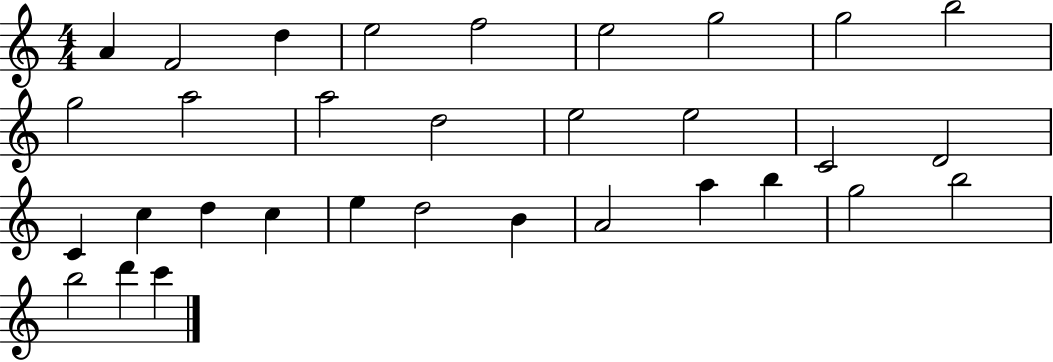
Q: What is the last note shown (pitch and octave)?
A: C6